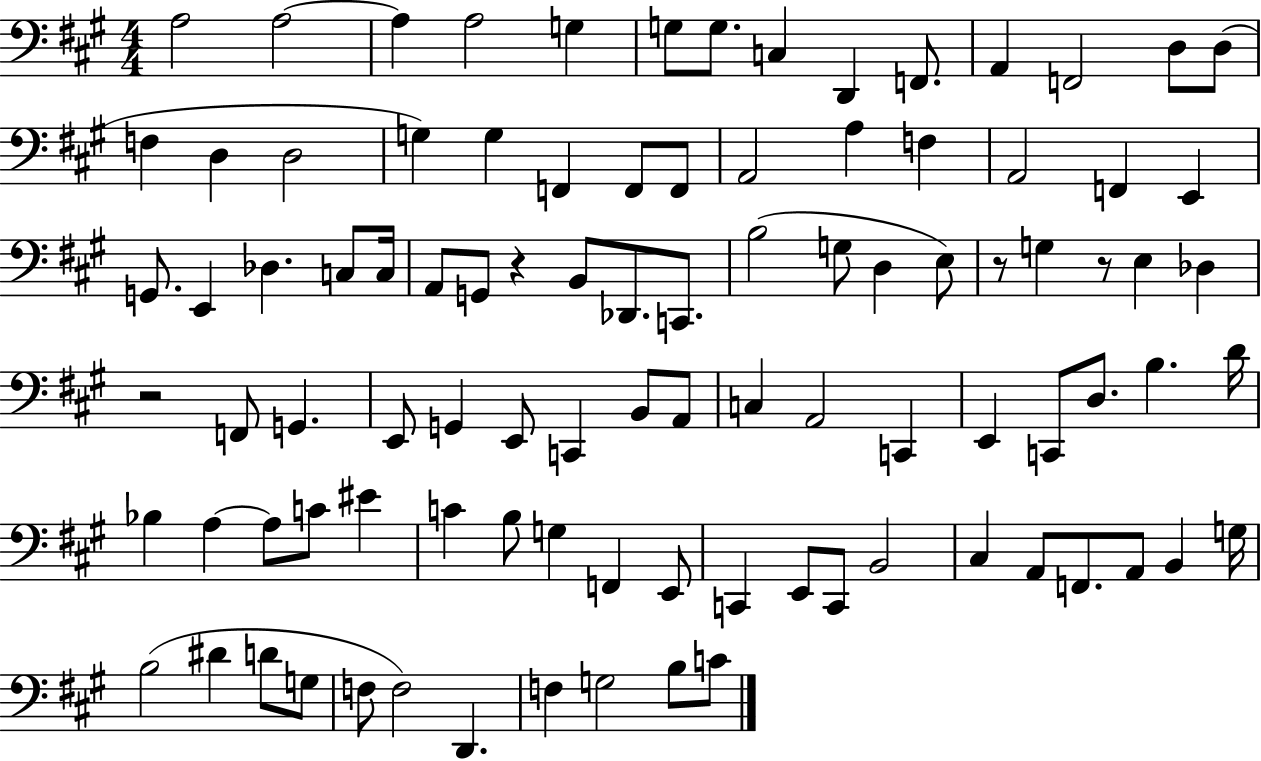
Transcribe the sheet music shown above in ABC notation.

X:1
T:
M:4/4
L:1/8
K:A clef=bass
A,4 A,4- | A,2 A,4 =G,2 | =G, =G,3/2 =C,2 D,,2 =F,,3/2 | A,,2 =F,,4 D, (D, |
=F,2 D,2 D,4 | =G,2) =G,2 =F,,2 =F,, =F,, | A,,4 A,2 =F,2 | A,,4 =F,,2 E,,2 |
=G,,3/2 E,,2 _D,3 =C, =C,/2 | A,, =G,, z2 B,, _D,,3/2 =C,,3/2 | (B,4 =G, D,2 E,) | z =G,2 z E,2 _D,2 |
z4 =F,, =G,,3 | E,, =G,,2 E,, =C,,2 B,, A,, | =C,2 A,,4 =C,,2 | E,,2 =C,, D,3/2 B,3 D/2 |
_B,2 A,2- A, =C ^E2 | =C2 B, =G,2 =F,,2 E,, | =C,,2 E,, =C,, B,,4 | C,2 A,, =F,,3/2 A,, B,,2 =G,/2 |
(B,4 ^D2 =D =G, | =F, =F,4) D,,3 | =F,2 =G,4 B, =C |]